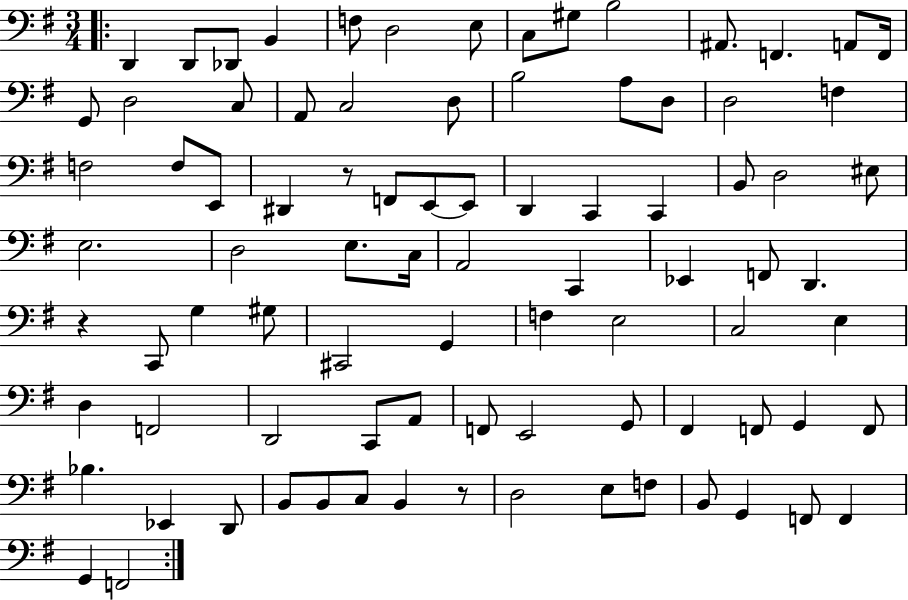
D2/q D2/e Db2/e B2/q F3/e D3/h E3/e C3/e G#3/e B3/h A#2/e. F2/q. A2/e F2/s G2/e D3/h C3/e A2/e C3/h D3/e B3/h A3/e D3/e D3/h F3/q F3/h F3/e E2/e D#2/q R/e F2/e E2/e E2/e D2/q C2/q C2/q B2/e D3/h E#3/e E3/h. D3/h E3/e. C3/s A2/h C2/q Eb2/q F2/e D2/q. R/q C2/e G3/q G#3/e C#2/h G2/q F3/q E3/h C3/h E3/q D3/q F2/h D2/h C2/e A2/e F2/e E2/h G2/e F#2/q F2/e G2/q F2/e Bb3/q. Eb2/q D2/e B2/e B2/e C3/e B2/q R/e D3/h E3/e F3/e B2/e G2/q F2/e F2/q G2/q F2/h